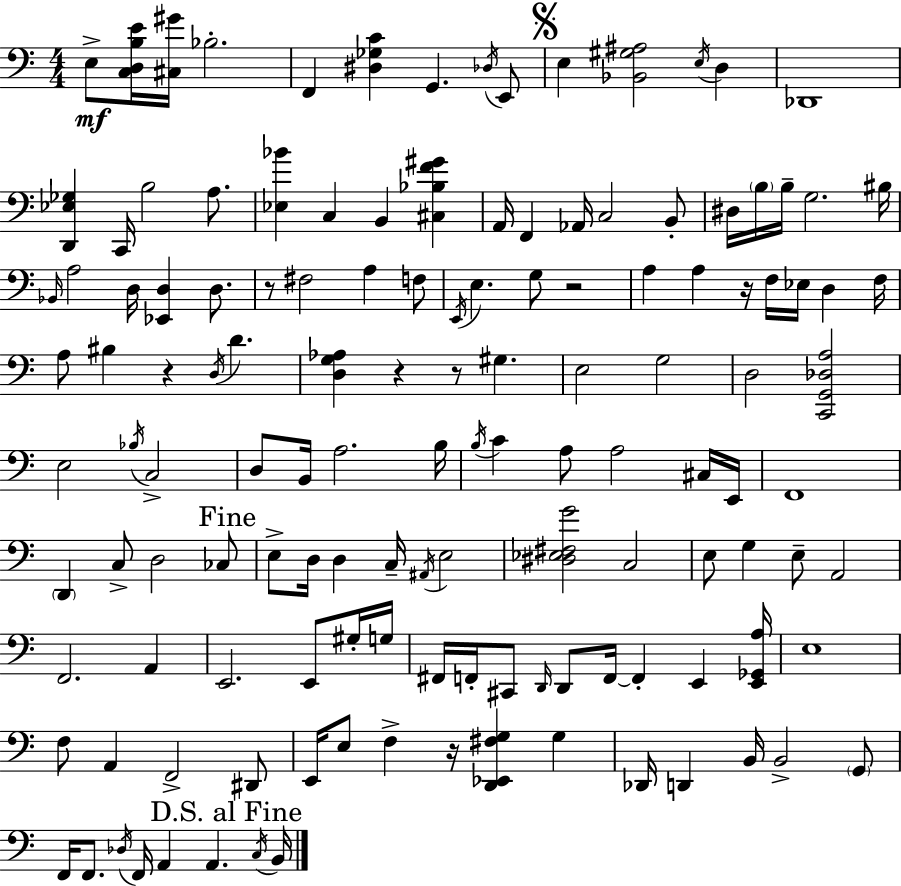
E3/e [C3,D3,B3,E4]/s [C#3,G#4]/s Bb3/h. F2/q [D#3,Gb3,C4]/q G2/q. {Db3/s} E2/e E3/q [Bb2,G#3,A#3]/h {E3/s} D3/q Db2/w [D2,Eb3,Gb3]/q C2/s B3/h A3/e. [Eb3,Bb4]/q C3/q B2/q [C#3,Bb3,F4,G#4]/q A2/s F2/q Ab2/s C3/h B2/e D#3/s B3/s B3/s G3/h. B#3/s {Bb2/s} A3/h D3/s [Eb2,D3]/q D3/e. R/e F#3/h A3/q F3/e {E2/s} E3/q. G3/e R/h A3/q A3/q R/s F3/s Eb3/s D3/q F3/s A3/e B#3/q R/q {D3/s} D4/q. [D3,G3,Ab3]/q R/q R/e G#3/q. E3/h G3/h D3/h [C2,G2,Db3,A3]/h E3/h {Bb3/s} C3/h D3/e B2/s A3/h. B3/s {B3/s} C4/q A3/e A3/h C#3/s E2/s F2/w D2/q C3/e D3/h Cb3/e E3/e D3/s D3/q C3/s {A#2/s} E3/h [D#3,Eb3,F#3,G4]/h C3/h E3/e G3/q E3/e A2/h F2/h. A2/q E2/h. E2/e G#3/s G3/s F#2/s F2/s C#2/e {D2/s} D2/e F2/s F2/q E2/q [E2,Gb2,A3]/s E3/w F3/e A2/q F2/h D#2/e E2/s E3/e F3/q R/s [D2,Eb2,F#3,G3]/q G3/q Db2/s D2/q B2/s B2/h G2/e F2/s F2/e. {Db3/s} F2/s A2/q A2/q. {C3/s} B2/s